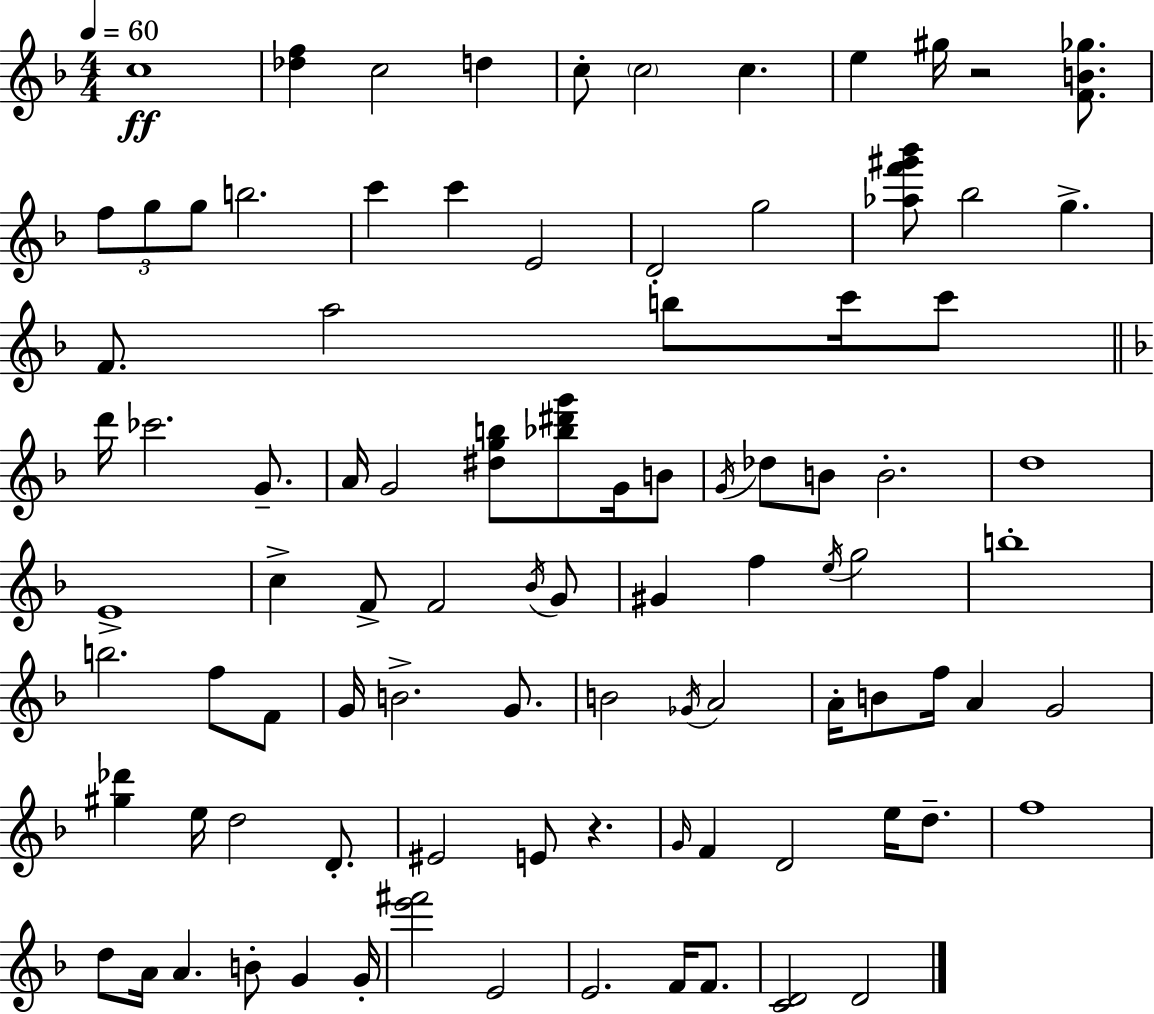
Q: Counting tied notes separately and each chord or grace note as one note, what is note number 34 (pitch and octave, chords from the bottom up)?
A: [Bb5,D#6,G6]